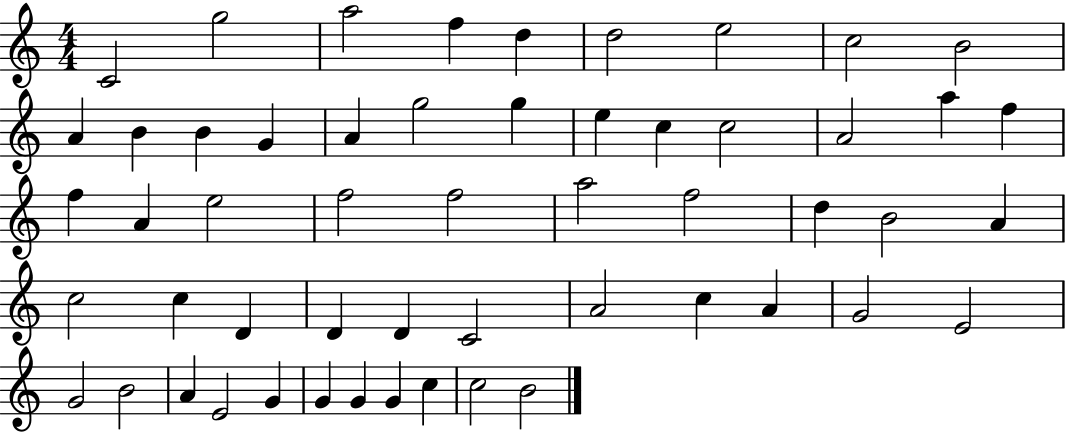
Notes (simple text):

C4/h G5/h A5/h F5/q D5/q D5/h E5/h C5/h B4/h A4/q B4/q B4/q G4/q A4/q G5/h G5/q E5/q C5/q C5/h A4/h A5/q F5/q F5/q A4/q E5/h F5/h F5/h A5/h F5/h D5/q B4/h A4/q C5/h C5/q D4/q D4/q D4/q C4/h A4/h C5/q A4/q G4/h E4/h G4/h B4/h A4/q E4/h G4/q G4/q G4/q G4/q C5/q C5/h B4/h